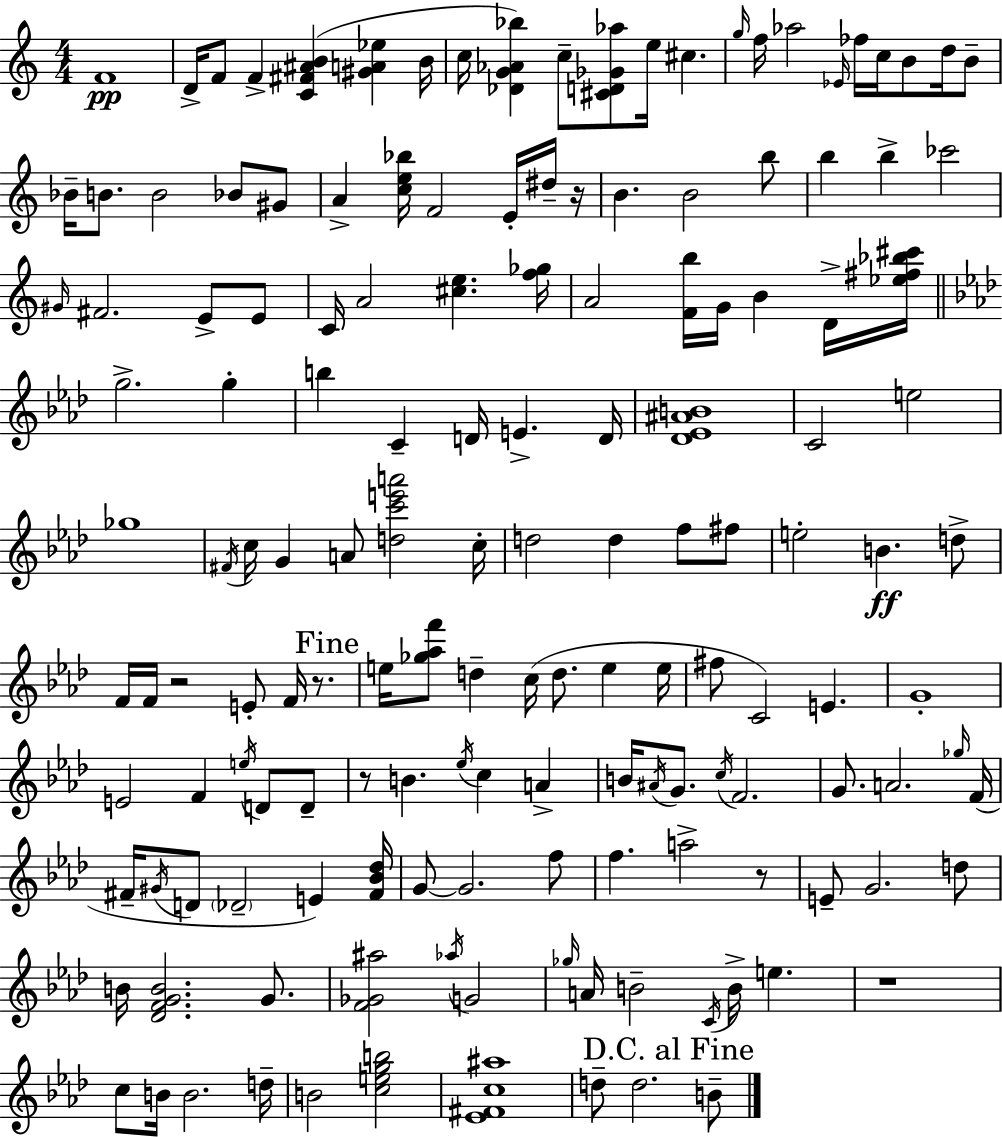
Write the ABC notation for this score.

X:1
T:
M:4/4
L:1/8
K:Am
!pp!F8 | !accent!D/2 F !accent!F2 ([C^F^AB]2 [^G=A_e]2 B/2 | c/2 [_DG_A_b]2) !tenuto!c [^C=D_G_a] e/2 ^c3 | {g/2} f/2 _a4 {_E/2} _f/2 c/2 B d/2 !tenuto!B |
!tenuto!_B/2 =B3/2 =B4 _B ^G | !accent!A2 [ce_b]/2 F4 .E/2 !tenuto!^d/2 z/2 | B3 B4 b | b2 !accent!b2 _c'4 |
{^G/2} ^F6 !accent!E E | C/2 A4 [^ce]3 [f_g]/2 | A4 [Fb]/2 G/2 B2 !accent!D/2 [_e^f_b^c']/2 ||
K:Ab
!accent!g6 .g2 | =b2 !tenuto!C2 =D/2 !accent!=E3 =D/2 | [DE^A=B]8 | C4 =e4 |
_g8 | {/^F/2} c/2 G2 =A [=dc'=e'=a']4 .c/2 | =d4 =d2 f ^f | .=e4 !ff!=B3 !accent!=d |
F/2 F/2 z4 .=E F/2 z3/2 "^Fine"| =e/2 [_gaf'] !tenuto!=d2 (c/2 =d3/2 =e2 =e/2 | ^f C4) =E3 | .G8 |
=E4 F2 {/=e/2} =D !tenuto!=D | z =B3 {/e/2} c2 !accent!=A2 | =B/2 {/^A/2} G3/2 {/c/2} F6 | G3/2 =A6 {_g/2} (F/2 |
!tenuto!^F/2 {/^G/2} =D !tenuto!_D4 =E2) [^FB_d]/2 | G- G6 f | f3 !accent!=a4 z | !tenuto!=E G6 =d |
=B/2 [DFG=B]6 G3/2 | [F_G^a]4 {/_a/2} =G4 | {_g/2} =A/2 !tenuto!=B4 {/C/2} !accent!=B/2 =e3 | z8 |
c =B/2 =B6 !tenuto!=d/2 | =B4 [c=eg=b]4 | [E^Fc^a]8 | !tenuto!=d =d6 !tenuto!=B "^D.C. al Fine"|]